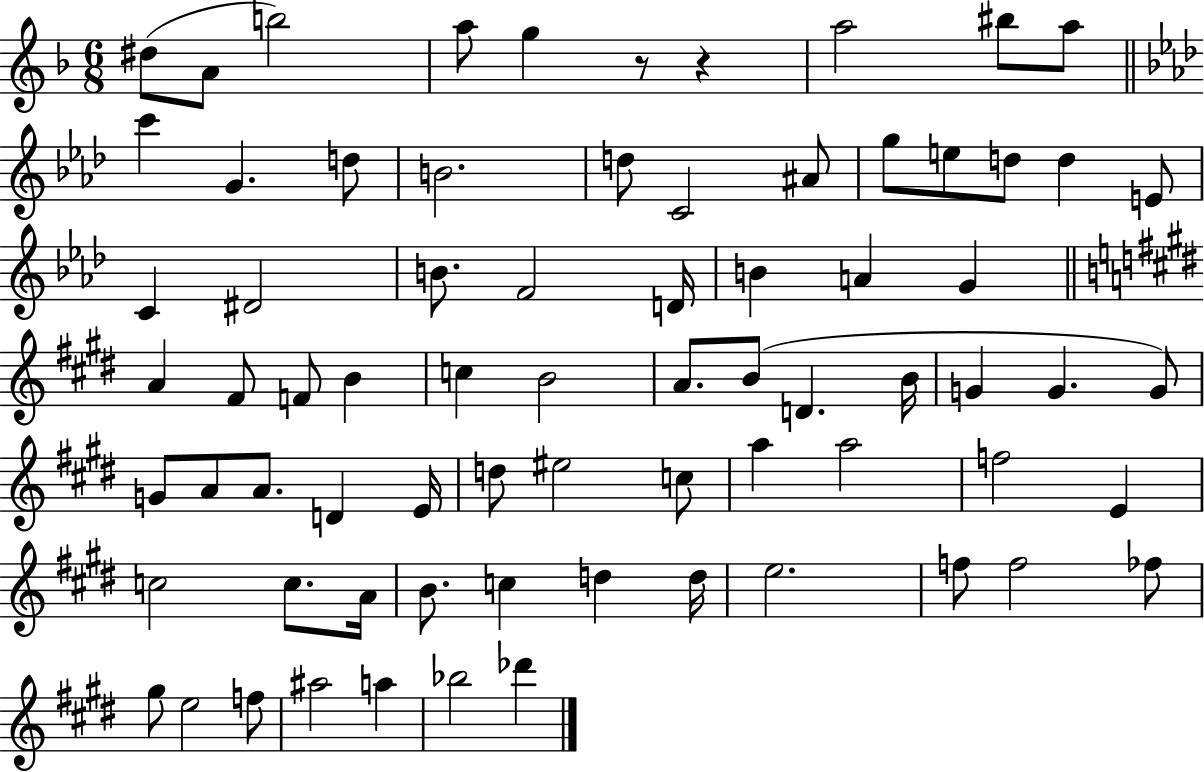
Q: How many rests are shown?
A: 2